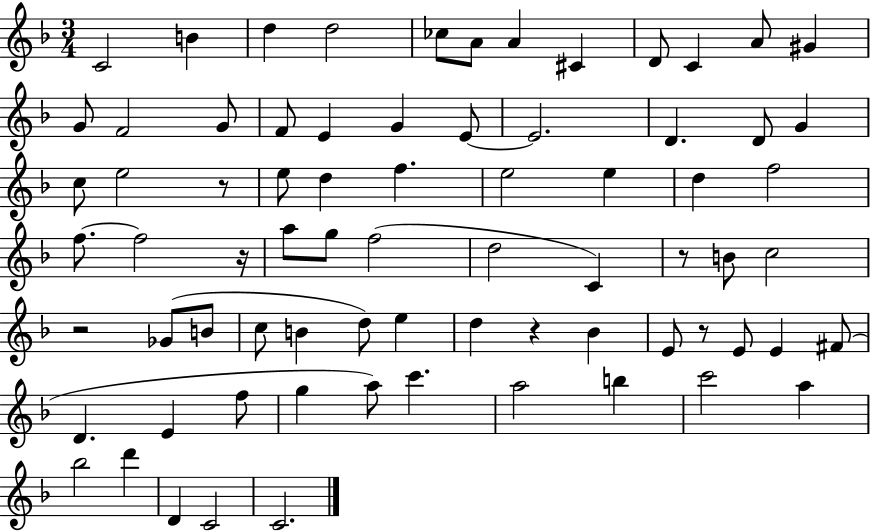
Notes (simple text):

C4/h B4/q D5/q D5/h Cb5/e A4/e A4/q C#4/q D4/e C4/q A4/e G#4/q G4/e F4/h G4/e F4/e E4/q G4/q E4/e E4/h. D4/q. D4/e G4/q C5/e E5/h R/e E5/e D5/q F5/q. E5/h E5/q D5/q F5/h F5/e. F5/h R/s A5/e G5/e F5/h D5/h C4/q R/e B4/e C5/h R/h Gb4/e B4/e C5/e B4/q D5/e E5/q D5/q R/q Bb4/q E4/e R/e E4/e E4/q F#4/e D4/q. E4/q F5/e G5/q A5/e C6/q. A5/h B5/q C6/h A5/q Bb5/h D6/q D4/q C4/h C4/h.